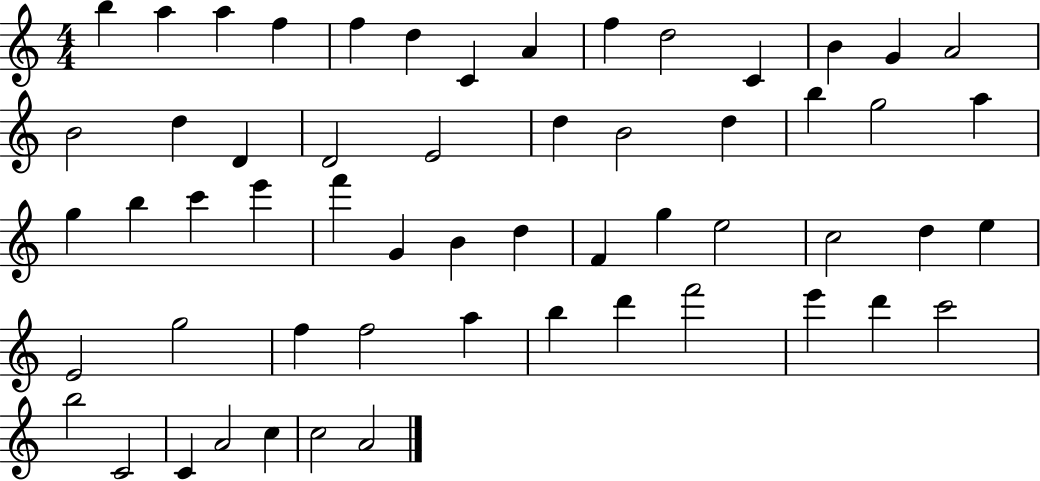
B5/q A5/q A5/q F5/q F5/q D5/q C4/q A4/q F5/q D5/h C4/q B4/q G4/q A4/h B4/h D5/q D4/q D4/h E4/h D5/q B4/h D5/q B5/q G5/h A5/q G5/q B5/q C6/q E6/q F6/q G4/q B4/q D5/q F4/q G5/q E5/h C5/h D5/q E5/q E4/h G5/h F5/q F5/h A5/q B5/q D6/q F6/h E6/q D6/q C6/h B5/h C4/h C4/q A4/h C5/q C5/h A4/h